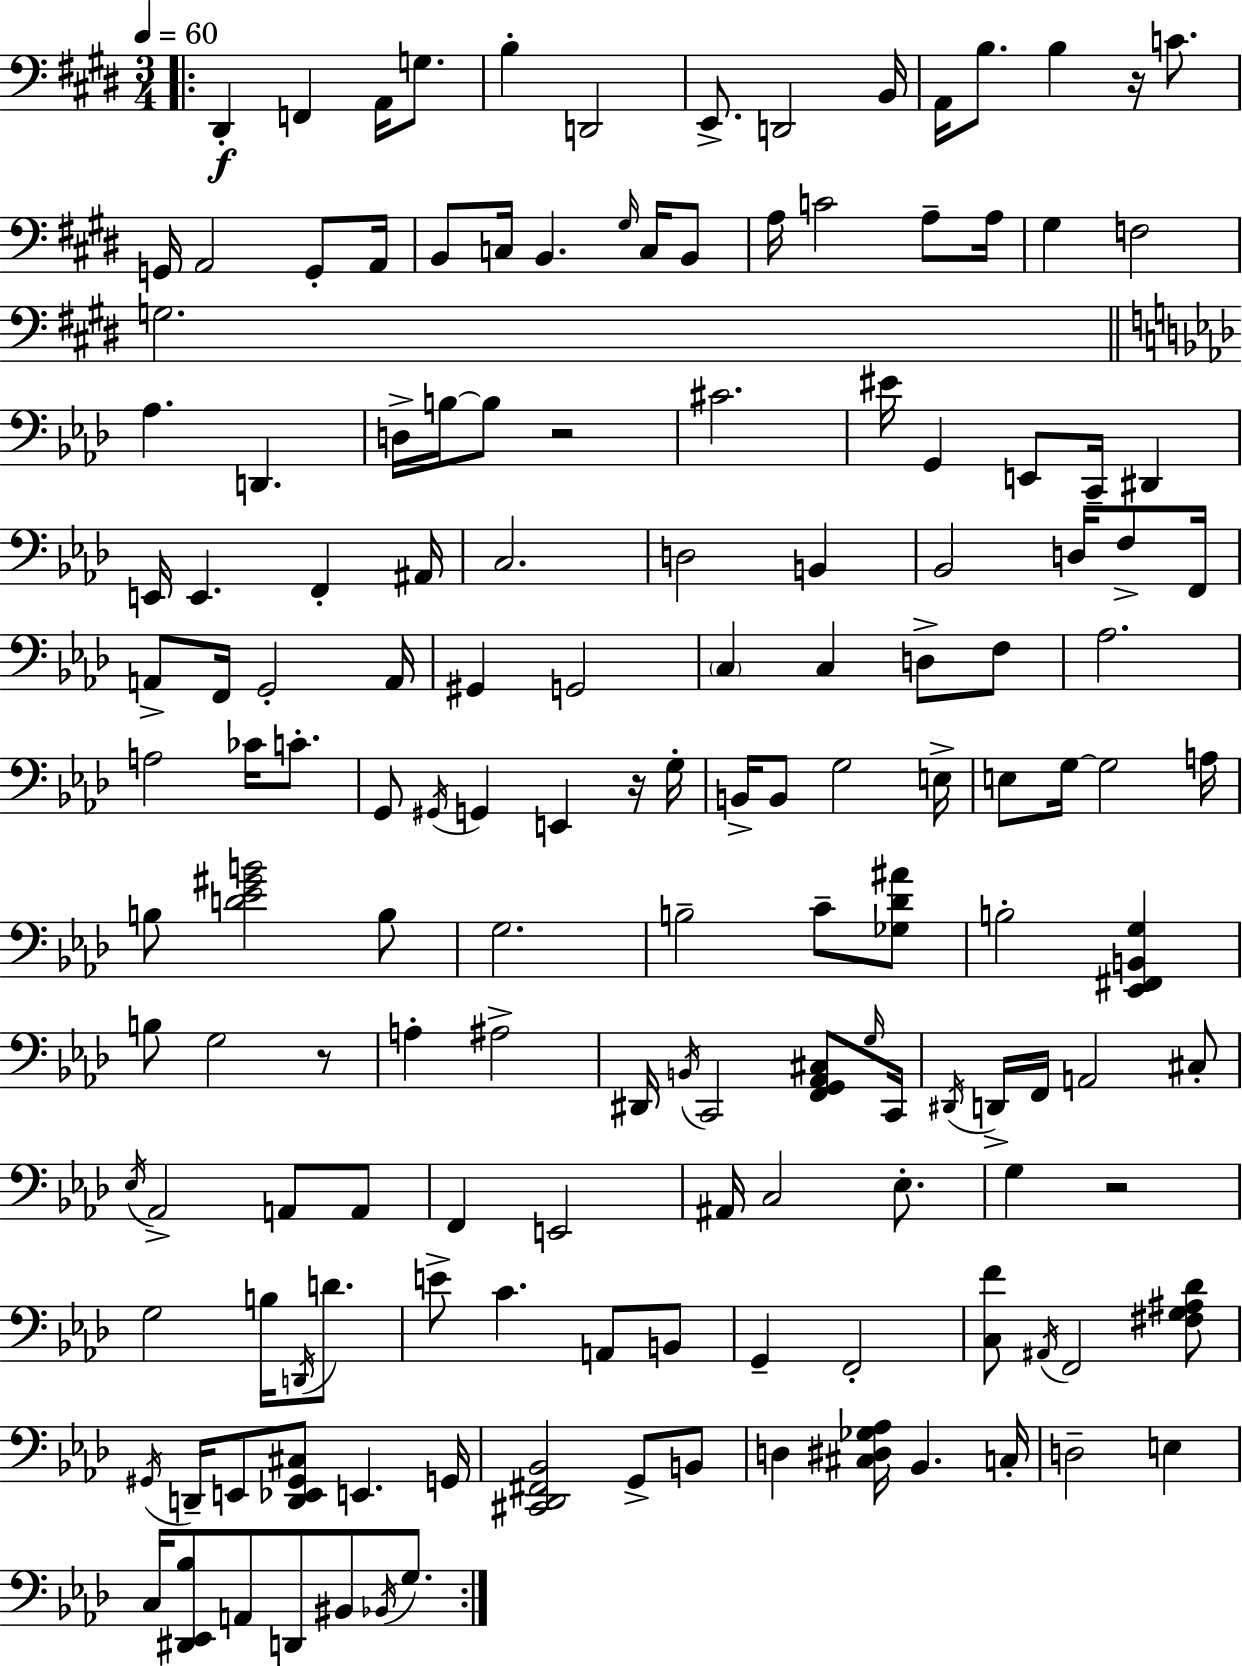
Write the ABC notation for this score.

X:1
T:
M:3/4
L:1/8
Q:1/4=60
K:E clef=bass
|: !f!.D,,2 =F,,2 A,,/2 =G,3/2 | .B,2 =D,,4 | !accent!E,,3/2 =D,,4 B,,/2 | A,,/2 B,3/2 B,2 z/2 =C3/2 |
=G,,/2 A,,4 .=G,, A,,/2 | B,, =C,/2 B,,3 {G,/2} =C,/2 B,, | A,/2 =C4 !tenuto!A, A,/2 | G,2 =F,4 |
=G,6 ||
K:Ab clef=bass
A,3 =D,,3 | !accent!=D,/2 =B,/2- =B, z4 | ^C6 | ^E/2 G,,2 =E,, !tenuto!C,,/2 ^D,,2 |
=E,,/2 =E,,3 .F,,2 ^A,,/2 | C,6 | =D,4 =B,,2 | B,,4 =D,/2 !accent!F, F,,/2 |
!accent!=A,, F,,/2 .G,,4 =A,,/2 | ^G,,2 =G,,4 | C,2 C,2 !accent!=D, F, | A,6 |
=A,4 _C/2 .=C3/2 | G,, {/^G,,/2} =G,,2 =E,,2 z/2 .=G,/2 | !accent!=B,,/2 =B,, G,4 !accent!=E,/2 | =E, G,/2- G,4 =A,/2 |
=B, [=DE^G=B]4 =B, | G,6 | !tenuto!=B,4 !tenuto!C [_G,D^A] | .=B,4 [E,,^F,,=B,,G,]2 |
=B, G,4 z | .=A,2 !accent!^A,4 | ^D,,/2 {/=B,,/2} C,,4 [F,,G,,A,,^C,] {G,/2} =C,,/2 | {/^D,,/2} !accent!=D,,/2 F,,/2 =A,,4 .^C, |
{/E,/2} !accent!A,,4 =A,, =A,, | F,,2 =E,,4 | ^A,,/2 C,4 .E,3/2 | G,2 z4 |
G,4 =B,/2 {/=D,,/2} =D3/2 | !accent!=E C3 =A,, =B,, | !tenuto!G,,2 .F,,4 | [C,F] {/^A,,/2} F,,4 [^F,G,^A,D] |
{/^G,,/2} !tenuto!=D,,/2 =E,, [=D,,_E,,^G,,^C,] =E,,3 =G,,/2 | [^C,,D,,^F,,B,,]4 !accent!G,, =B,, | =D,2 [^C,^D,_G,A,]/2 B,,3 .=C,/2 | !tenuto!=D,4 =E,2 |
C,/2 [^D,,E,,B,] =A,, =D,, ^B,, {/_B,,/2} G,3/2 :|